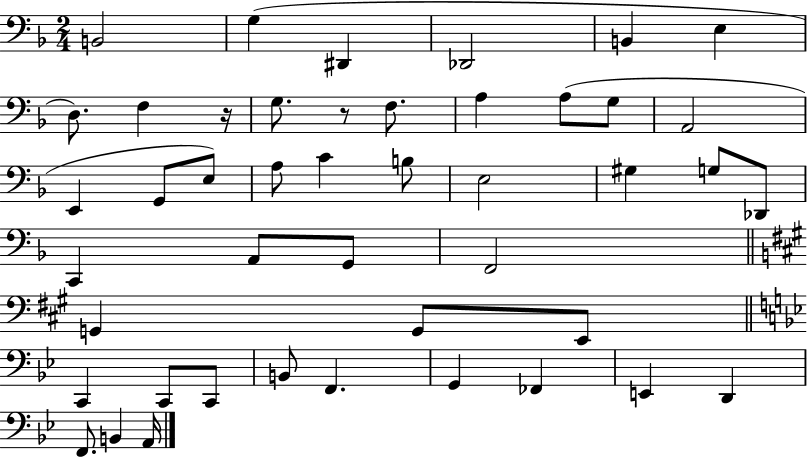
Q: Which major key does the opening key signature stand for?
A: F major